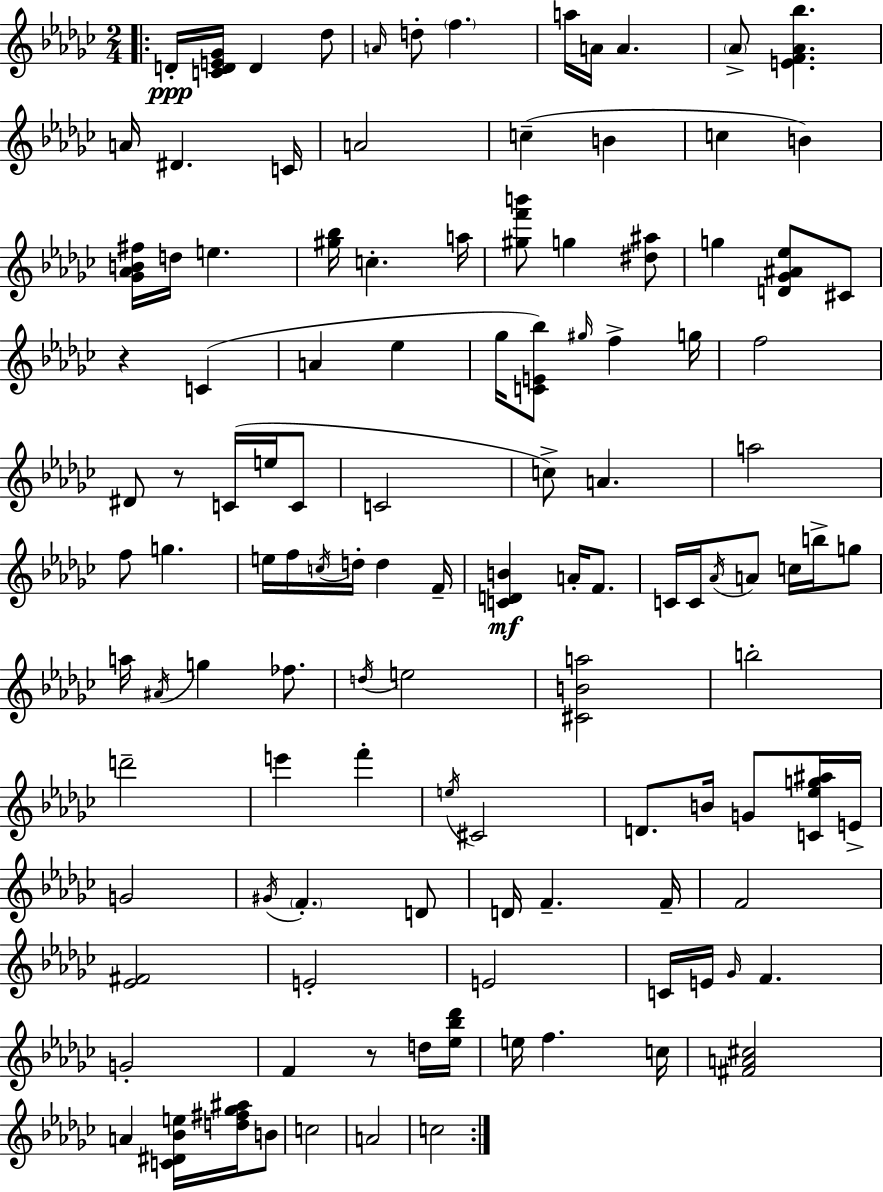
D4/s [C4,D4,E4,Gb4]/s D4/q Db5/e {A4/s} D5/e F5/q. A5/s A4/s A4/q. Ab4/e [E4,F4,Ab4,Bb5]/q. A4/s D#4/q. C4/s A4/h C5/q B4/q C5/q B4/q [Gb4,Ab4,B4,F#5]/s D5/s E5/q. [G#5,Bb5]/s C5/q. A5/s [G#5,F6,B6]/e G5/q [D#5,A#5]/e G5/q [D4,Gb4,A#4,Eb5]/e C#4/e R/q C4/q A4/q Eb5/q Gb5/s [C4,E4,Bb5]/e {G#5/s} F5/q G5/s F5/h D#4/e R/e C4/s E5/s C4/e C4/h C5/e A4/q. A5/h F5/e G5/q. E5/s F5/s {C5/s} D5/s D5/q F4/s [C4,D4,B4]/q A4/s F4/e. C4/s C4/s {Ab4/s} A4/e C5/s B5/s G5/e A5/s {A#4/s} G5/q Fb5/e. {D5/s} E5/h [C#4,B4,A5]/h B5/h D6/h E6/q F6/q {E5/s} C#4/h D4/e. B4/s G4/e [C4,Eb5,G5,A#5]/s E4/s G4/h {G#4/s} F4/q. D4/e D4/s F4/q. F4/s F4/h [Eb4,F#4]/h E4/h E4/h C4/s E4/s {Gb4/s} F4/q. G4/h F4/q R/e D5/s [Eb5,Bb5,Db6]/s E5/s F5/q. C5/s [F#4,A4,C#5]/h A4/q [C4,D#4,Bb4,E5]/s [D5,F#5,Gb5,A#5]/s B4/e C5/h A4/h C5/h